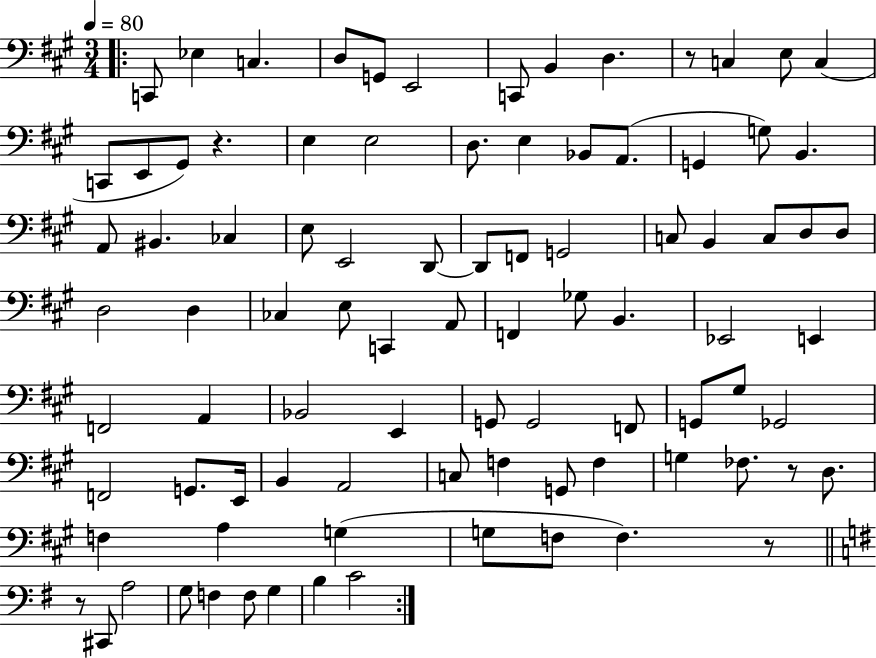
{
  \clef bass
  \numericTimeSignature
  \time 3/4
  \key a \major
  \tempo 4 = 80
  \repeat volta 2 { \bar ".|:" c,8 ees4 c4. | d8 g,8 e,2 | c,8 b,4 d4. | r8 c4 e8 c4( | \break c,8 e,8 gis,8) r4. | e4 e2 | d8. e4 bes,8 a,8.( | g,4 g8) b,4. | \break a,8 bis,4. ces4 | e8 e,2 d,8~ | d,8 f,8 g,2 | c8 b,4 c8 d8 d8 | \break d2 d4 | ces4 e8 c,4 a,8 | f,4 ges8 b,4. | ees,2 e,4 | \break f,2 a,4 | bes,2 e,4 | g,8 g,2 f,8 | g,8 gis8 ges,2 | \break f,2 g,8. e,16 | b,4 a,2 | c8 f4 g,8 f4 | g4 fes8. r8 d8. | \break f4 a4 g4( | g8 f8 f4.) r8 | \bar "||" \break \key e \minor r8 cis,8 a2 | g8 f4 f8 g4 | b4 c'2 | }
}